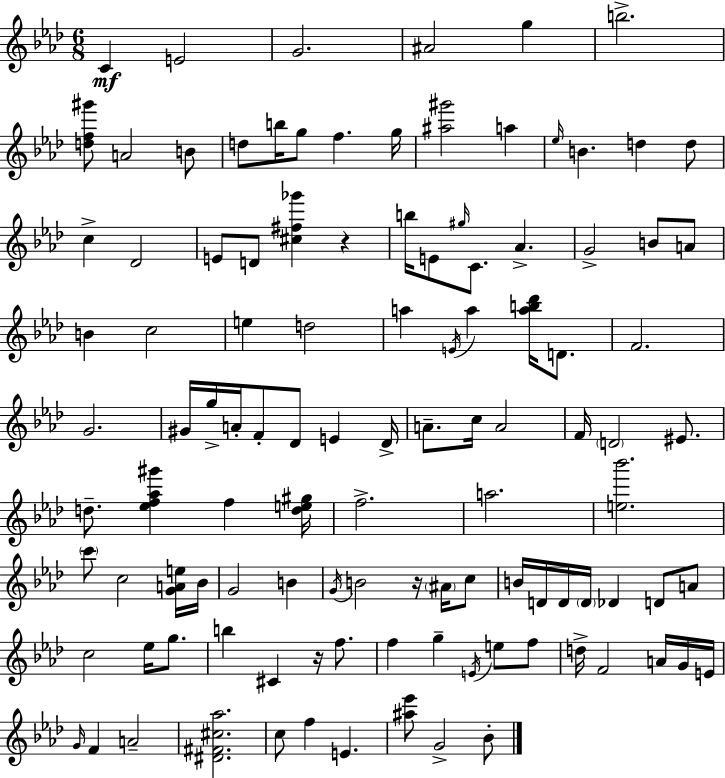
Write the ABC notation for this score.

X:1
T:
M:6/8
L:1/8
K:Fm
!mf!C2 =E4 | G6 | ^A4 g2 | !accent!=b6 |
[=df^g'] =A4 =B | =d =b/2 g f3 g/2 | [^a^g']4 =a2 | {e/2} =B3 =d2 =d |
!accent!c2 D4 | =E =D [^c^f_g']2 z2 | =b/2 =E {^g/2} C3/2 !accent!A3 | !accent!G4 =B =A |
=B2 c4 | =e2 =d4 | =a2 {/=E/2} =a2 [=a=bd']/2 =D3/2 | F6 |
G6 | ^G/2 !accent!=g/2 .=A/2 .F D =E2 !accent!D/2 | !tenuto!=A3/2 c/2 =A4 | F/2 =D4 ^E3/2 |
!tenuto!=d3/2 [efa^g']2 f2 [=d=e^g]/2 | !accent!f6 | =a6 | [=eb']6 |
c' c4 [G=A=e]/2 B/2 | G4 =B2 | {/G/2} =B4 z/2 ^A/2 c | =B/2 =D/2 =D/2 =D/2 _D2 =D =A |
c4 e/2 g3/2 | =b2 ^C2 z/2 f3/2 | f2 !tenuto!g2 {/=E/2} =e f | !accent!=d/2 F4 =A/2 G/2 =E/2 |
{G/2} F2 !tenuto!=A4 | [^D^F^ca]6 | c f2 =E3 | [^ae'] !accent!G4 .B |]